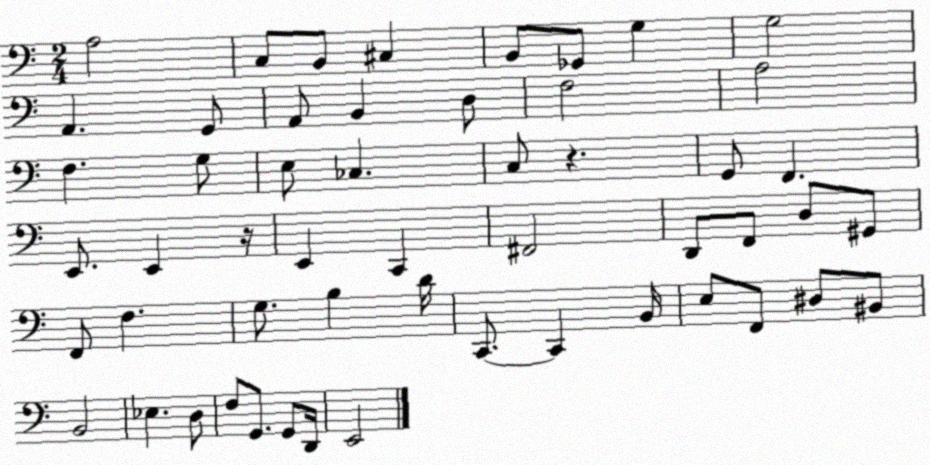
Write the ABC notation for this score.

X:1
T:
M:2/4
L:1/8
K:C clef=bass
A,4 | C, B,, ^C,2 | B,, _G,, =G,2 | G,4 |
A,,3 G,, | A,, B,,2 D, | F,4 | A,4 |
F,3 G, | E, _C,3 | C, z3 | G,, F,,3 |
E,,3/2 E,,2 z/2 | E,,2 C,,2 | ^F,,4 | D,, F,, D, ^G,, |
F,, F,3 | G,3/2 B,2 D/2 | C,,3/2- C,,2 B,,/2 | E, F,, ^D, ^B,, |
B,,4 | _E,3 D, | F, G,,3/2 G,, D,,/2 | E,,4 |]